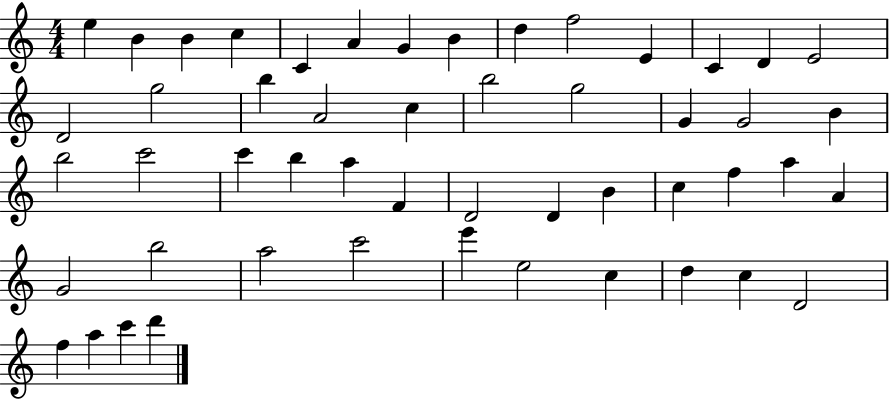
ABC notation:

X:1
T:
M:4/4
L:1/8
K:C
e2 B2 B2 c2 | C2 A2 G2 B2 | d2 f4 E2 | C2 D2 E4 |
D4 g4 | b2 A4 c2 | b4 g4 | G2 G4 B2 |
b4 c'4 | c'2 b2 a2 F2 | D4 D2 B2 | c2 f2 a2 A2 |
G4 b4 | a4 c'4 | e'2 e4 c2 | d2 c2 D4 |
f2 a2 c'2 d'2 |]